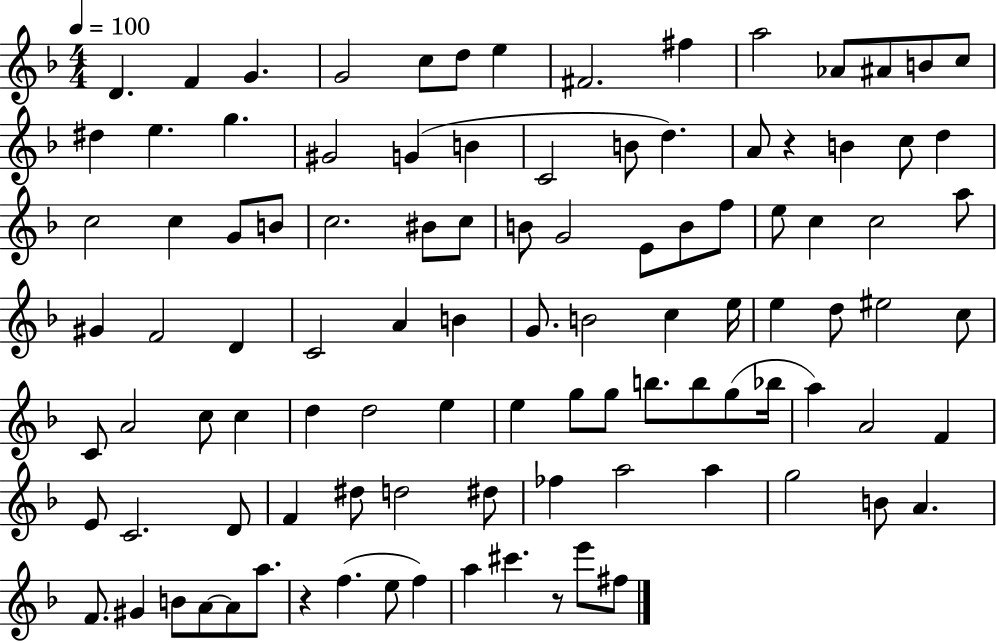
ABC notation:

X:1
T:
M:4/4
L:1/8
Q:1/4=100
K:F
D3 F2 G3 | G4 c d e2 | ^F6 ^f2 | a4 _A ^A =B c |
^d2 e3 g3 | ^G4 (=G2 =B2 | C4 =B d3) | A z2 =B2 c d2 |
c4 c2 G =B | c6 ^B c | =B G4 E =B f | e c2 c4 a |
^G2 F4 D2 | C4 A2 =B2 | G3/2 =B4 c2 e/2 | e2 d ^e4 c |
C A4 c c2 | d2 d4 e2 | e2 g g =b3/2 =b (g _b/2 | a2) A4 F2 |
E C6 D | F2 ^d =d4 ^d | _f2 a4 a2 | g4 =B A3 |
F3/2 ^G2 =B A- A a3/2 | z2 (f3 e f2) | a2 ^c'3 z e' ^f |]